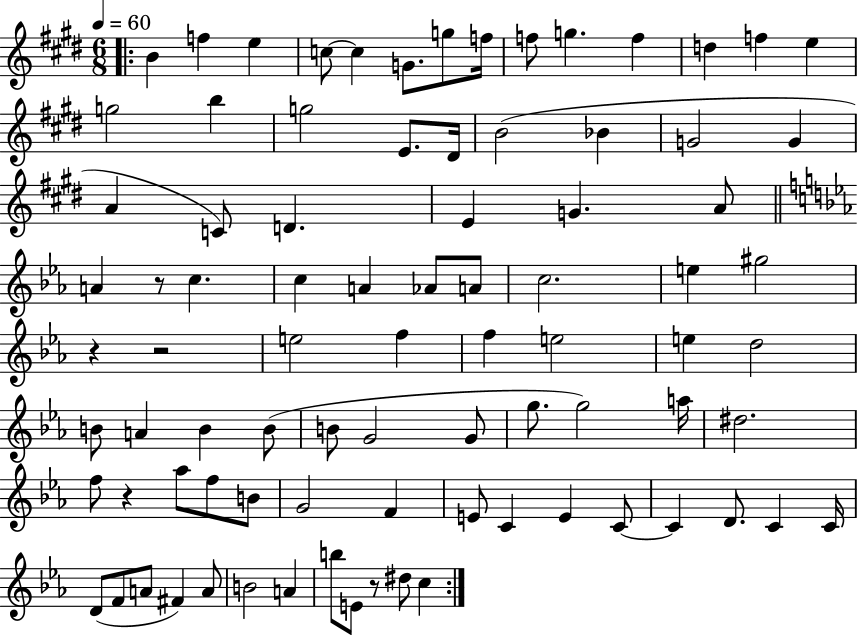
X:1
T:
M:6/8
L:1/8
Q:1/4=60
K:E
|: B2 =f2 e2 | =c- =c2 =G3/2 =g =f/2 | =f =g3 =f2 | =d2 =f2 e2 |
=g4 b2 | =g4 E3/2 D/2 | (B4 _B2 | =G4 =G2 |
A2 =C) =D3 | E2 =G3 A ||
K:Cm
=A2 z c3 | c2 =A2 _A =A | c6 | =e2 ^g4 |
z2 z4 | =e4 f2 | f2 =e4 | =e2 d4 |
=B =A2 =B2 (=B | =B G4 G | g3/2 g4) =a/2 | ^d6 |
f z2 a f =B | G4 F2 | =E C2 =E2 C- | C2 D3/2 C2 C/2 |
(D F =A ^F2) =A | =B4 =A2 | =b =E z ^d c2 :|